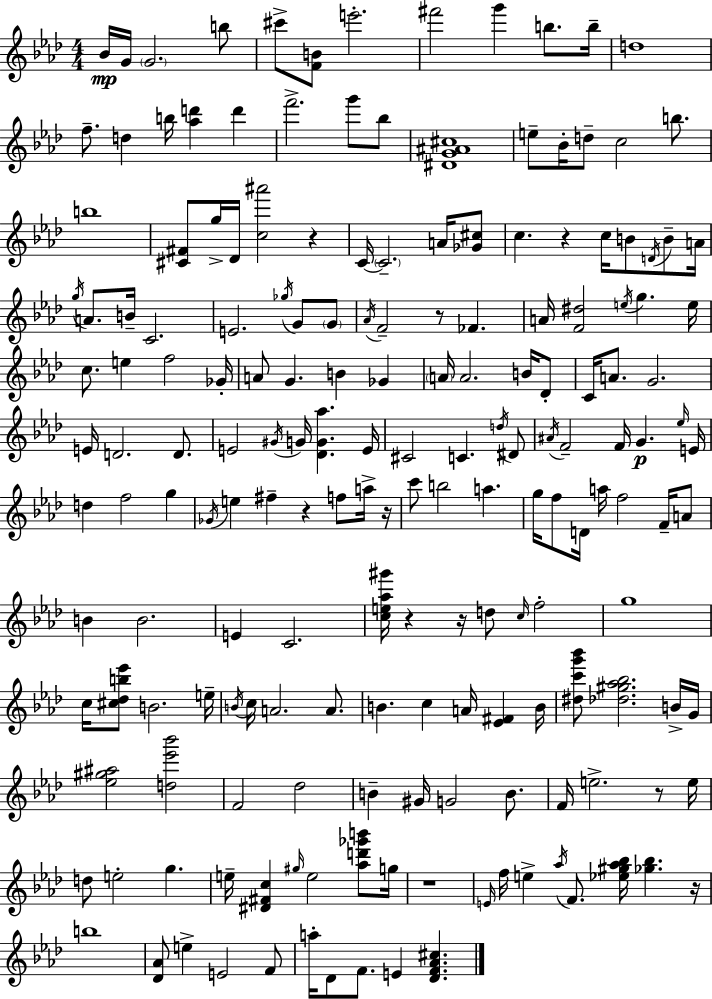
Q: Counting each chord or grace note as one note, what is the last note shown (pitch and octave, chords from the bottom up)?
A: [Db4,F4,Ab4,C#5]